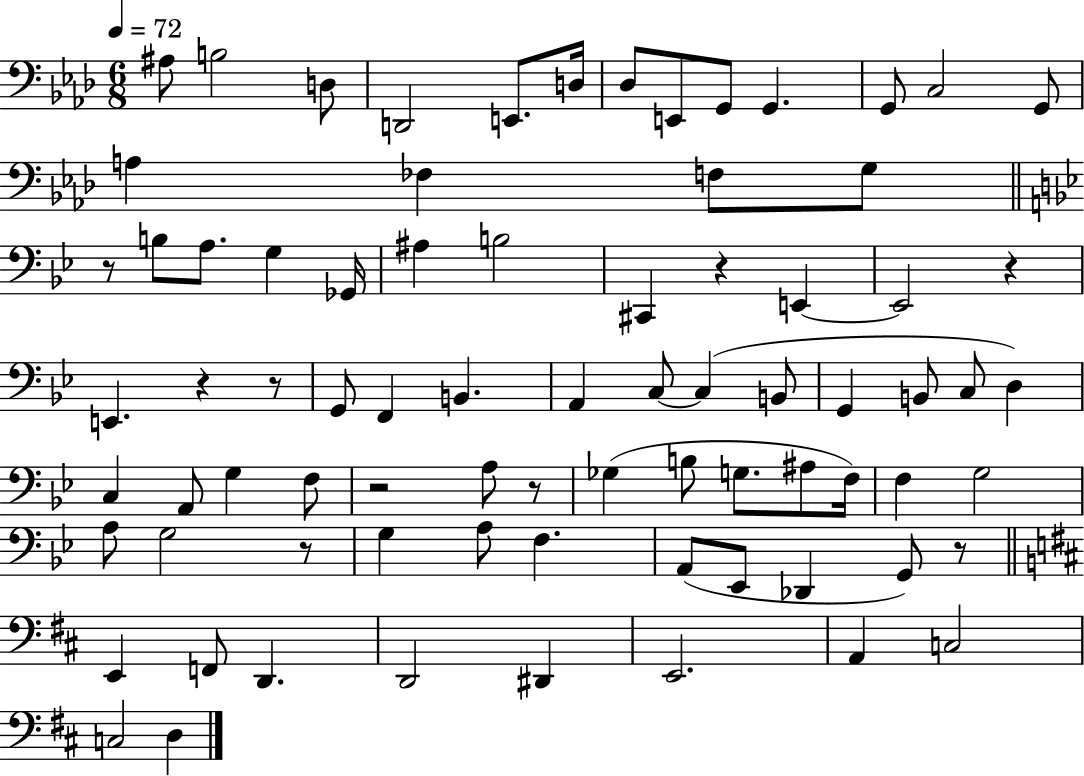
A#3/e B3/h D3/e D2/h E2/e. D3/s Db3/e E2/e G2/e G2/q. G2/e C3/h G2/e A3/q Fb3/q F3/e G3/e R/e B3/e A3/e. G3/q Gb2/s A#3/q B3/h C#2/q R/q E2/q E2/h R/q E2/q. R/q R/e G2/e F2/q B2/q. A2/q C3/e C3/q B2/e G2/q B2/e C3/e D3/q C3/q A2/e G3/q F3/e R/h A3/e R/e Gb3/q B3/e G3/e. A#3/e F3/s F3/q G3/h A3/e G3/h R/e G3/q A3/e F3/q. A2/e Eb2/e Db2/q G2/e R/e E2/q F2/e D2/q. D2/h D#2/q E2/h. A2/q C3/h C3/h D3/q